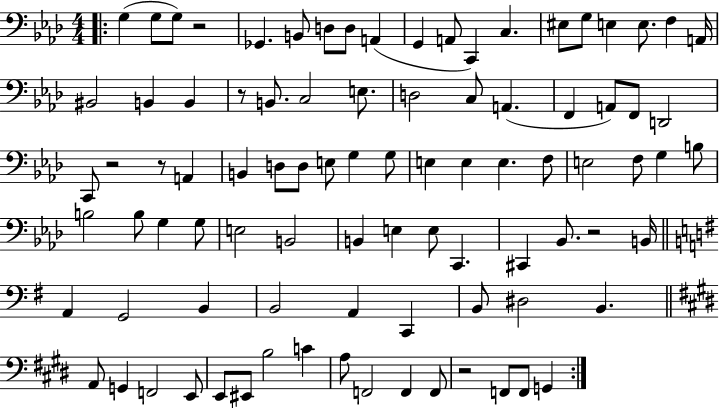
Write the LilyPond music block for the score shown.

{
  \clef bass
  \numericTimeSignature
  \time 4/4
  \key aes \major
  \repeat volta 2 { \bar ".|:" g4( g8 g8) r2 | ges,4. b,8 d8 d8 a,4( | g,4 a,8 c,4) c4. | eis8 g8 e4 e8. f4 a,16 | \break bis,2 b,4 b,4 | r8 b,8. c2 e8. | d2 c8 a,4.( | f,4 a,8) f,8 d,2 | \break c,8 r2 r8 a,4 | b,4 d8 d8 e8 g4 g8 | e4 e4 e4. f8 | e2 f8 g4 b8 | \break b2 b8 g4 g8 | e2 b,2 | b,4 e4 e8 c,4. | cis,4 bes,8. r2 b,16 | \break \bar "||" \break \key e \minor a,4 g,2 b,4 | b,2 a,4 c,4 | b,8 dis2 b,4. | \bar "||" \break \key e \major a,8 g,4 f,2 e,8 | e,8 eis,8 b2 c'4 | a8 f,2 f,4 f,8 | r2 f,8 f,8 g,4 | \break }
}